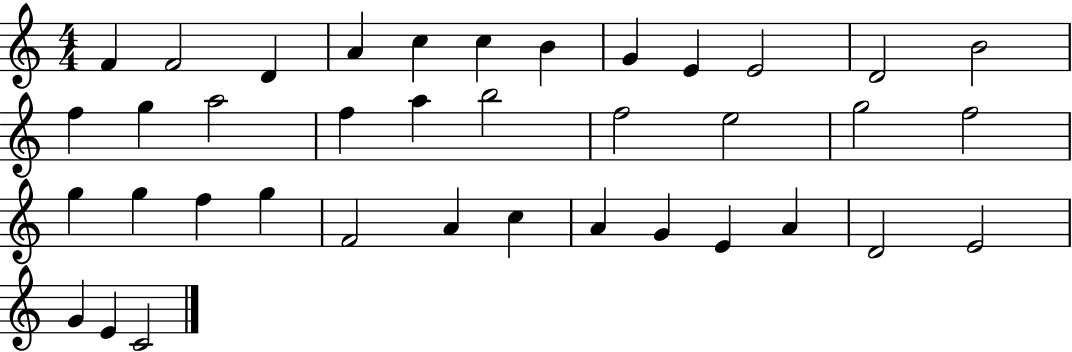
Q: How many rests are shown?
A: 0